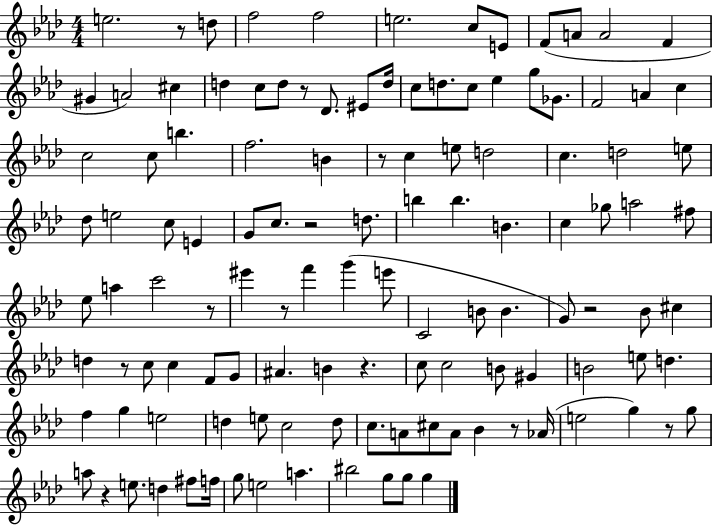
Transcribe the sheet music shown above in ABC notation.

X:1
T:
M:4/4
L:1/8
K:Ab
=e6 z =d | f4 f4 | =e6 c =E | (F =A =A4 F2 |
^G2 =A4) ^c2 | =d2 c =d z _D3/2 ^E =d/2 | c =d3/2 c e2 g _G3/2 | F4 =A2 c2 |
c4 c =b3 | f6 =B2 | z c2 =e =d4 | c3 =d4 =e |
d =e4 c =E2 | G c3/2 z4 =d3/2 | =b2 =b3 =B3 | c2 _g =a4 ^f |
e =a2 c'4 z | ^e'2 z f'2 (g'2 =e' | C4 =B =B3 | G) z4 B ^c2 |
=d2 z c c2 F G | ^A3 =B2 z3 | c c4 =B ^G2 | =B4 =e =d3 |
f2 g2 =e4 | =d2 =e c4 =d | c3/2 =A ^c =A B2 z (_A/2 | =e4 g2) z g |
=a z2 =e3/2 =d2 ^f =f/2 | g =e4 =a3 | ^b4 g g g2 |]